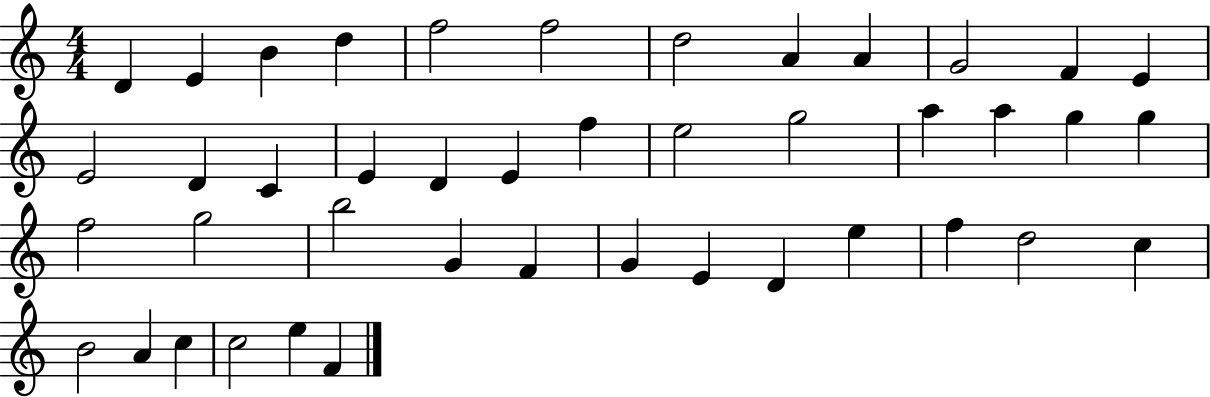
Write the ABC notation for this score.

X:1
T:
M:4/4
L:1/8
K:C
D2 E2 B2 d2 | f4 f4 | d4 A2 A2 | G4 F2 E2 |
E4 D2 C2 | E2 D2 E2 f2 | e4 g4 | a2 a2 g2 g2 |
f4 g4 | b4 G2 F2 | G2 E2 D2 e2 | f2 d4 c2 |
B4 A2 c2 | c4 e2 F2 |]